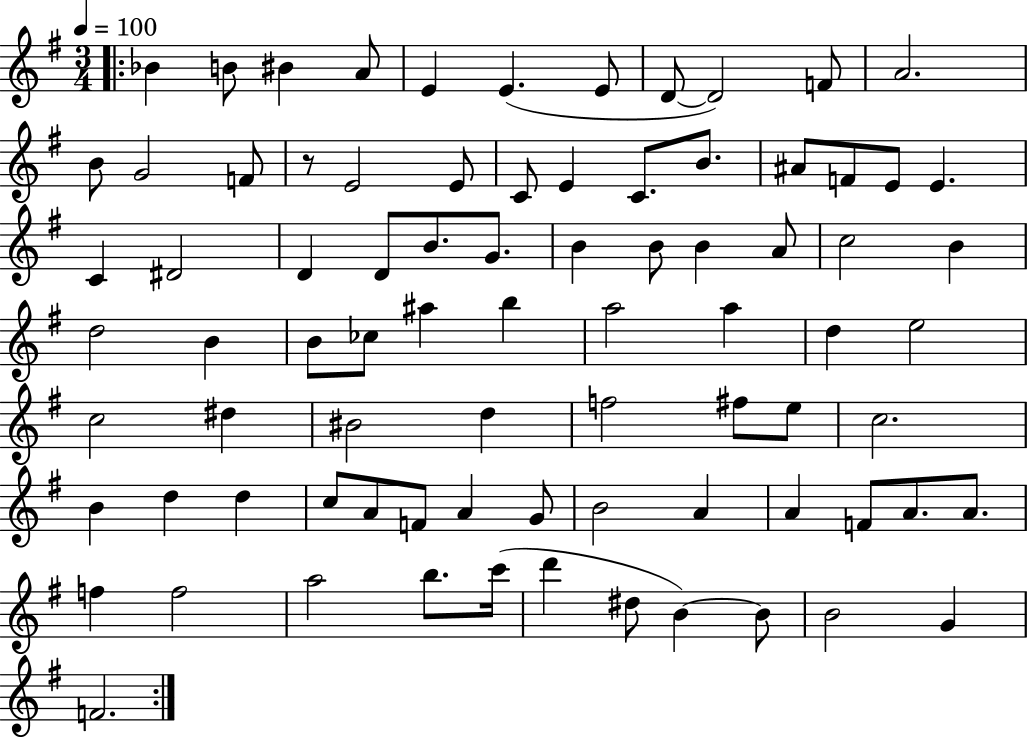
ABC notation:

X:1
T:
M:3/4
L:1/8
Q:1/4=100
K:G
|: _B2 =B ^B2 A | E2 (E3 E | D- D4) =F | A6 |
B G4 =F | z E4 E | C E2 C3/2 B3/2 | ^A =F E E3 |
C2 ^D4 | D2 D B3/2 G3/2 | B2 B B2 A | c4 B2 |
d4 B2 | B _c ^a2 b2 | a4 a2 | d2 e4 |
c4 ^d2 | ^B4 d2 | =f4 ^f e | c6 |
B2 d2 d2 | c A =F A2 G | B4 A2 | A2 =F A3/2 A3/2 |
=f2 =f4 | a4 b3/2 (c'/2 | d'2 ^d B2-) B | B4 G2 |
=F6 :|